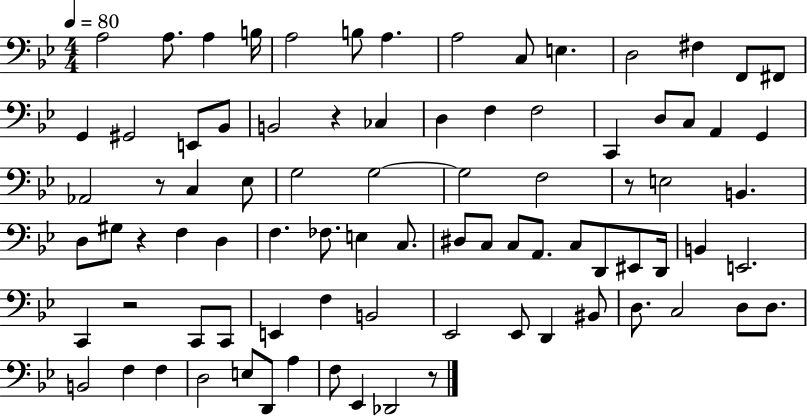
X:1
T:
M:4/4
L:1/8
Q:1/4=80
K:Bb clef=bass
A,4 A,3/2 A,2 =B,/2 | A,4 =B, A,3 | A,4 C, =E,3 | D,4 ^F,2 =F,, ^F,, |
G,,2 ^G,,4 =E,, B,, | =B,,4 z2 _C,2 | D,2 F,2 F,4 | C,,2 D, C, A,,2 G,,2 |
_A,,4 z C,2 E, | G,4 G,4- | G,4 F,4 | z =E,4 =B,,3 |
D, ^G, z2 F,2 D,2 | F,3 _F,3/2 =E,2 C,3/2 | ^D, C, C, A,,3/2 C, =D,, ^E,, =D,,/2 | =B,,2 =E,,6 |
C,,2 z4 C,, C,, | =E,,2 F,2 =B,,4 | E,,4 E,, D,,2 ^B,, | D,3/2 C,4 D, D,3/2 |
=B,,4 F,2 F,2 | D,4 =E, D,, A,2 | F, E,,2 _D,,4 z |]